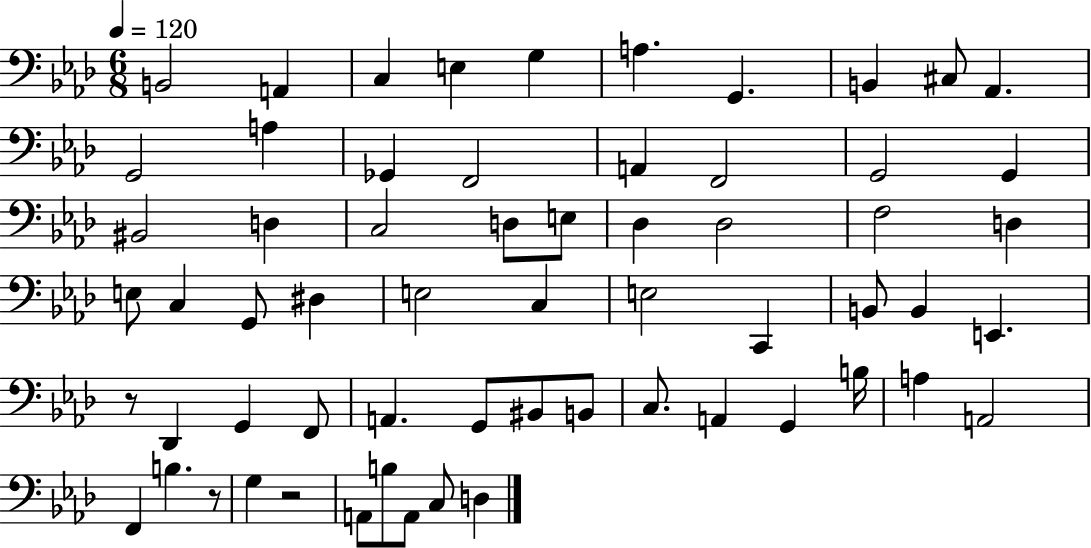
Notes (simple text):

B2/h A2/q C3/q E3/q G3/q A3/q. G2/q. B2/q C#3/e Ab2/q. G2/h A3/q Gb2/q F2/h A2/q F2/h G2/h G2/q B#2/h D3/q C3/h D3/e E3/e Db3/q Db3/h F3/h D3/q E3/e C3/q G2/e D#3/q E3/h C3/q E3/h C2/q B2/e B2/q E2/q. R/e Db2/q G2/q F2/e A2/q. G2/e B#2/e B2/e C3/e. A2/q G2/q B3/s A3/q A2/h F2/q B3/q. R/e G3/q R/h A2/e B3/e A2/e C3/e D3/q